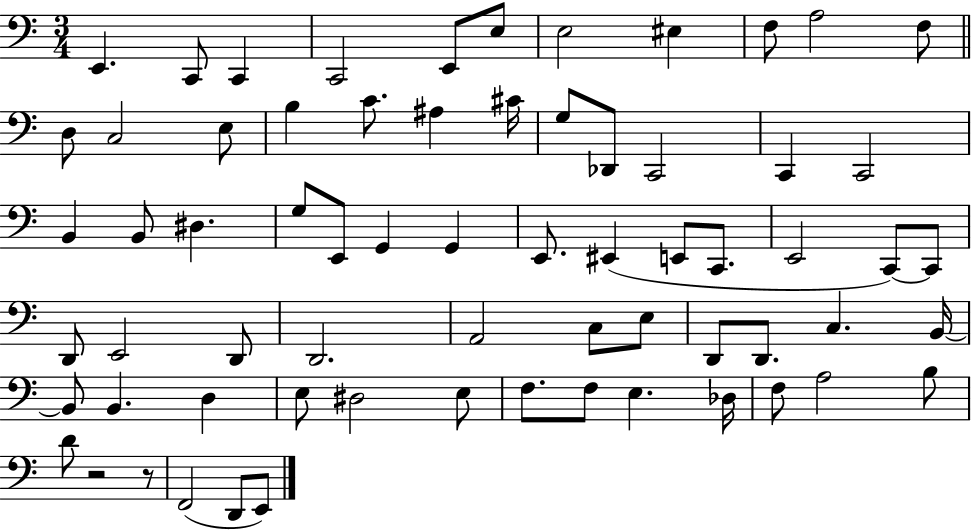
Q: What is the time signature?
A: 3/4